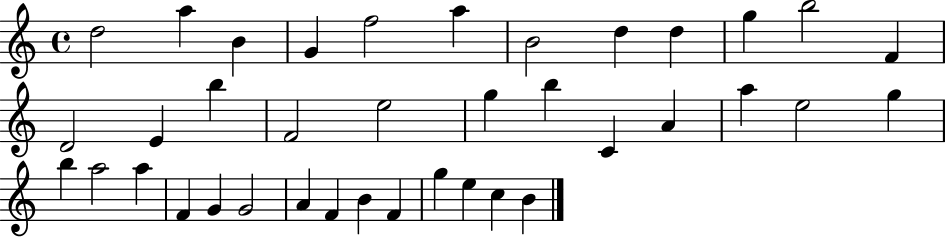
{
  \clef treble
  \time 4/4
  \defaultTimeSignature
  \key c \major
  d''2 a''4 b'4 | g'4 f''2 a''4 | b'2 d''4 d''4 | g''4 b''2 f'4 | \break d'2 e'4 b''4 | f'2 e''2 | g''4 b''4 c'4 a'4 | a''4 e''2 g''4 | \break b''4 a''2 a''4 | f'4 g'4 g'2 | a'4 f'4 b'4 f'4 | g''4 e''4 c''4 b'4 | \break \bar "|."
}